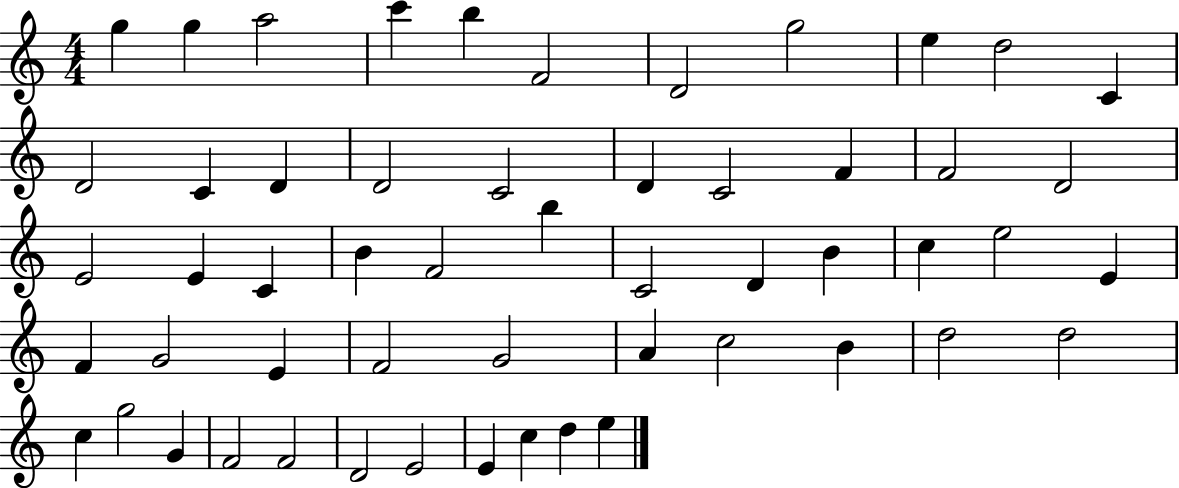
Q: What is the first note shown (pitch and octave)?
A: G5